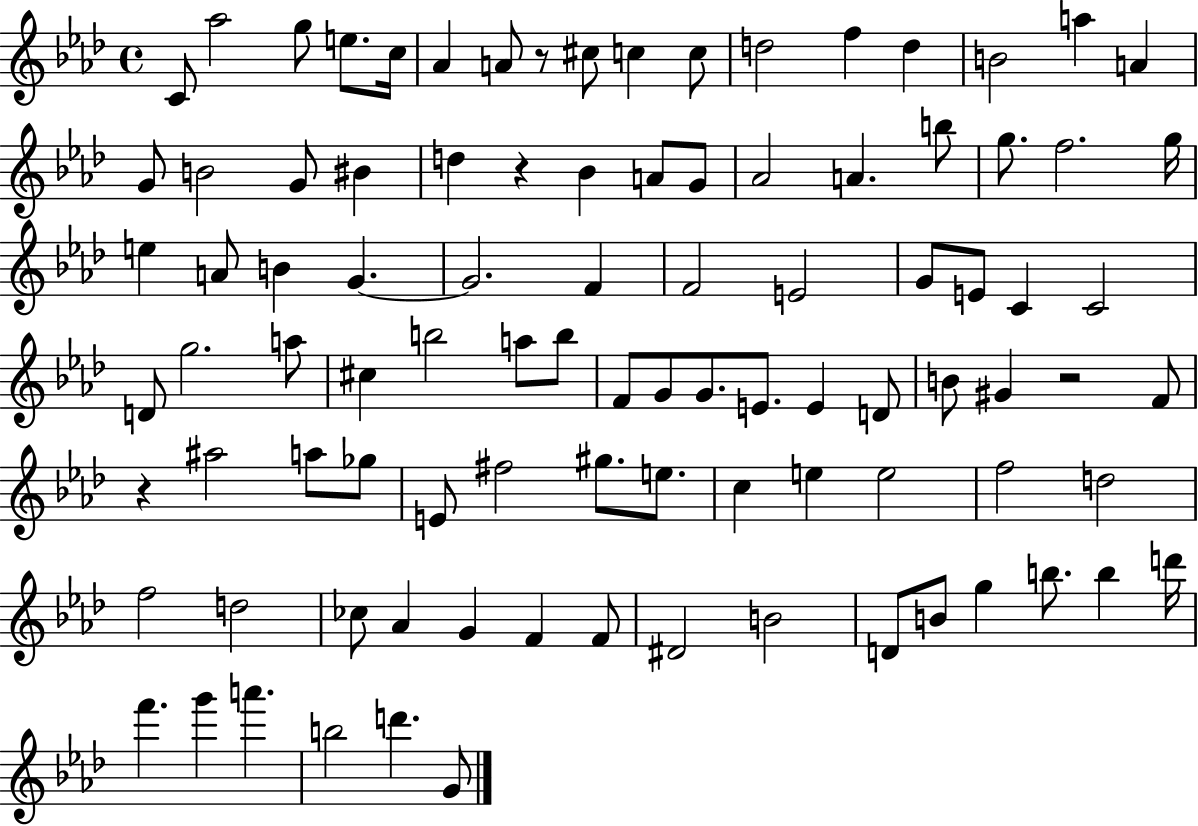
{
  \clef treble
  \time 4/4
  \defaultTimeSignature
  \key aes \major
  c'8 aes''2 g''8 e''8. c''16 | aes'4 a'8 r8 cis''8 c''4 c''8 | d''2 f''4 d''4 | b'2 a''4 a'4 | \break g'8 b'2 g'8 bis'4 | d''4 r4 bes'4 a'8 g'8 | aes'2 a'4. b''8 | g''8. f''2. g''16 | \break e''4 a'8 b'4 g'4.~ | g'2. f'4 | f'2 e'2 | g'8 e'8 c'4 c'2 | \break d'8 g''2. a''8 | cis''4 b''2 a''8 b''8 | f'8 g'8 g'8. e'8. e'4 d'8 | b'8 gis'4 r2 f'8 | \break r4 ais''2 a''8 ges''8 | e'8 fis''2 gis''8. e''8. | c''4 e''4 e''2 | f''2 d''2 | \break f''2 d''2 | ces''8 aes'4 g'4 f'4 f'8 | dis'2 b'2 | d'8 b'8 g''4 b''8. b''4 d'''16 | \break f'''4. g'''4 a'''4. | b''2 d'''4. g'8 | \bar "|."
}